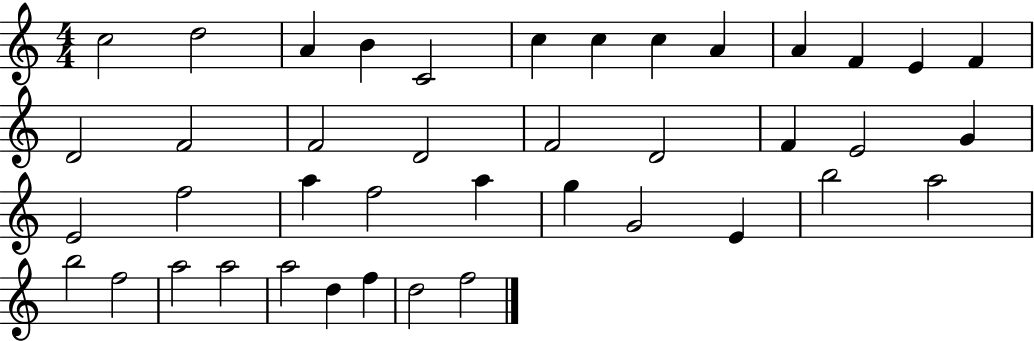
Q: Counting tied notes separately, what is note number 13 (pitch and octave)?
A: F4